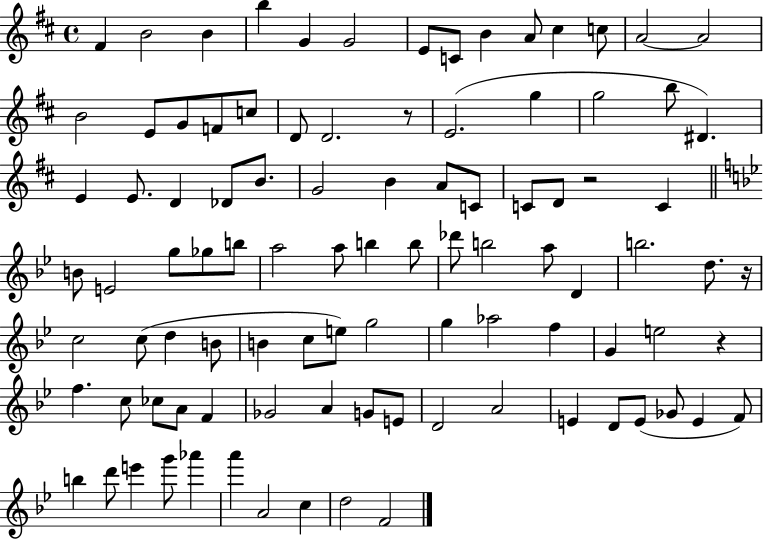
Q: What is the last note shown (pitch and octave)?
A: F4